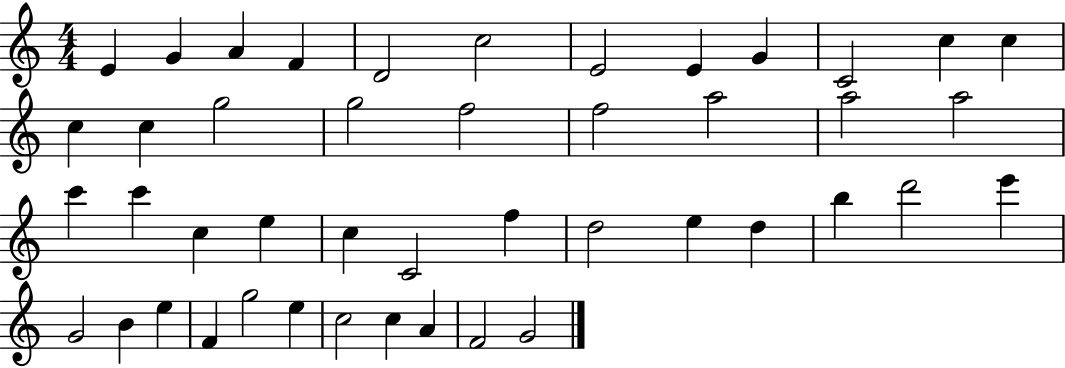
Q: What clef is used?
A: treble